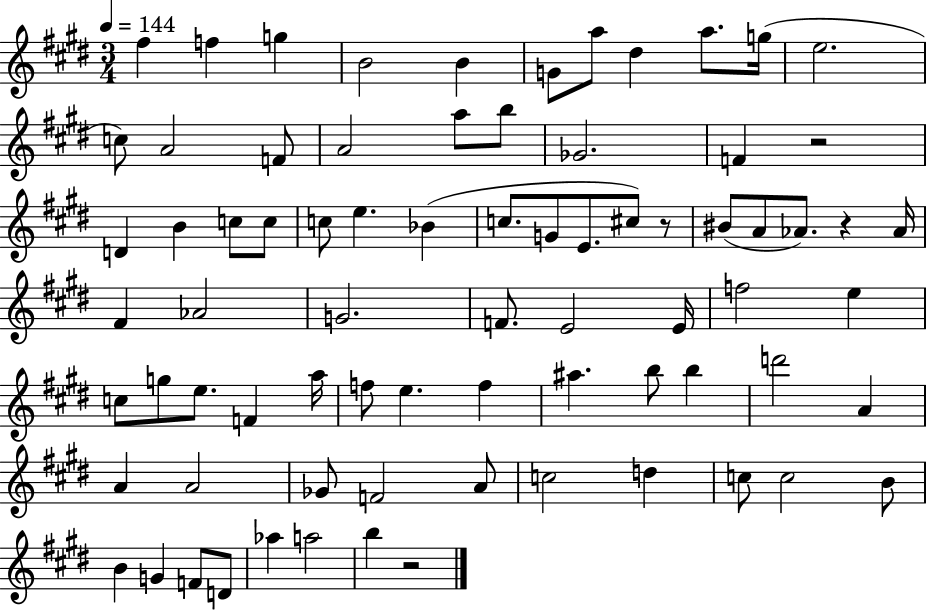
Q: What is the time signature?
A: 3/4